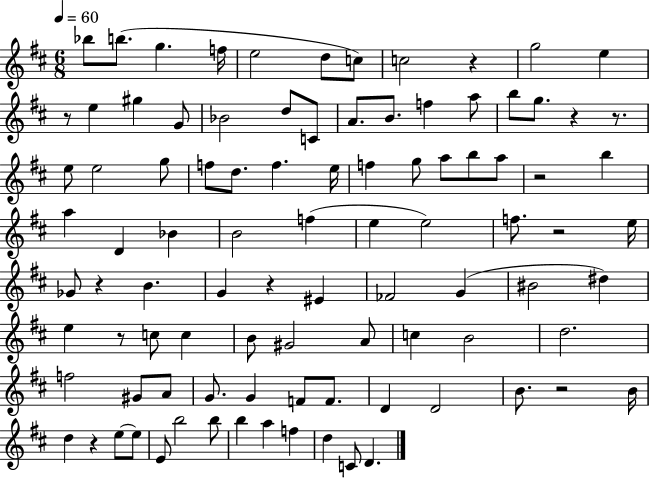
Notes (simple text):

Bb5/e B5/e. G5/q. F5/s E5/h D5/e C5/e C5/h R/q G5/h E5/q R/e E5/q G#5/q G4/e Bb4/h D5/e C4/e A4/e. B4/e. F5/q A5/e B5/e G5/e. R/q R/e. E5/e E5/h G5/e F5/e D5/e. F5/q. E5/s F5/q G5/e A5/e B5/e A5/e R/h B5/q A5/q D4/q Bb4/q B4/h F5/q E5/q E5/h F5/e. R/h E5/s Gb4/e R/q B4/q. G4/q R/q E#4/q Fb4/h G4/q B#4/h D#5/q E5/q R/e C5/e C5/q B4/e G#4/h A4/e C5/q B4/h D5/h. F5/h G#4/e A4/e G4/e. G4/q F4/e F4/e. D4/q D4/h B4/e. R/h B4/s D5/q R/q E5/e E5/e E4/e B5/h B5/e B5/q A5/q F5/q D5/q C4/e D4/q.